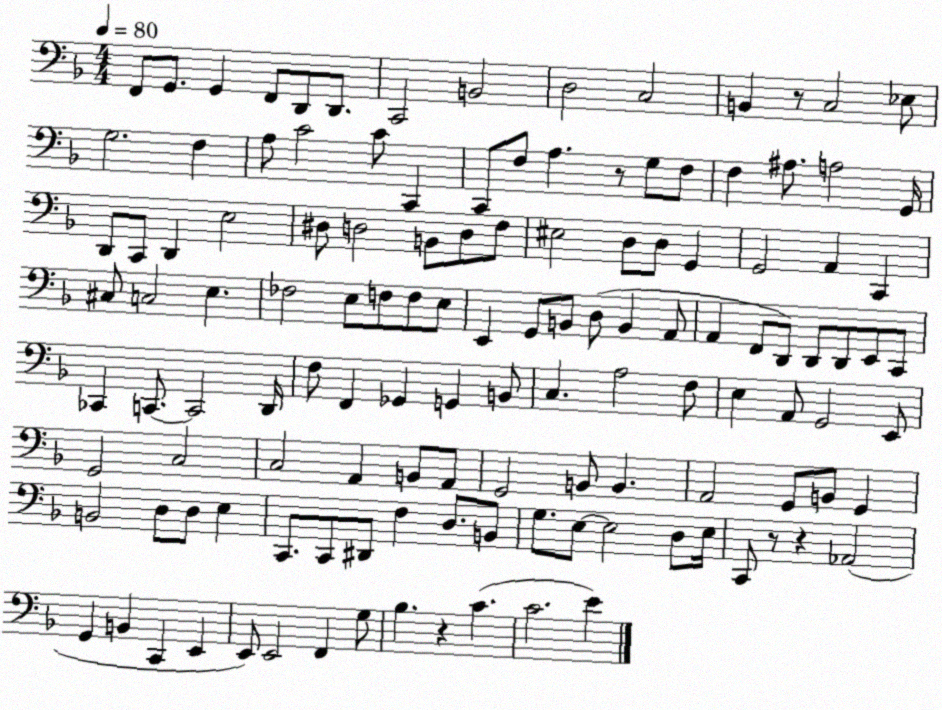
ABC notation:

X:1
T:
M:4/4
L:1/8
Q:1/4=80
K:F clef=bass
F,, G,,3/2 G,,2 F,, D,, D,,3/2 | C,,4 =B,,4 | D,4 C,4 | =B,,2 z C,4 _E, |
G,6 F,2 | A, C4 C C,,2 | C,, F, A,3 z G, F, | F,2 ^A,3/2 =A,4 G,,/2 |
D,, C,, D,,2 E,4 | ^D, =D,4 =B,, =D, F, | ^E,4 D, D, G,,2 | G,,4 A,,2 C,,2 |
^C, =C,4 E,3 | _F,4 E, =F, =F, E, | E,,2 G,, =B,, (D, =B,,2 A,, | A,,2 F,, D,,) D,, D,, E,, C,, |
_C,,2 =C,,3/2- =C,,4 D,,/2 | F, F,,2 _G,,2 =G,,2 =B,, | C,3 A,4 F, | E,2 A,, G,,4 E,, |
G,,4 C,4 | C,4 A,,2 =B,, A,, | G,,4 =B,, =B,,3 | A,,4 G,, =B,, G,,2 |
=B,,4 D, D, E,2 | C,,3/2 C,, ^D,, F,2 =D,3/2 =B,, | G,3/2 E,- E,4 D, E,/2 | C,, z z2 (_A,,4 |
G,,2 =B,,2 C,,2 E,,2 | E,,) E,,4 F,,2 G, | B,3 z2 (C3 | C6 E2) |]